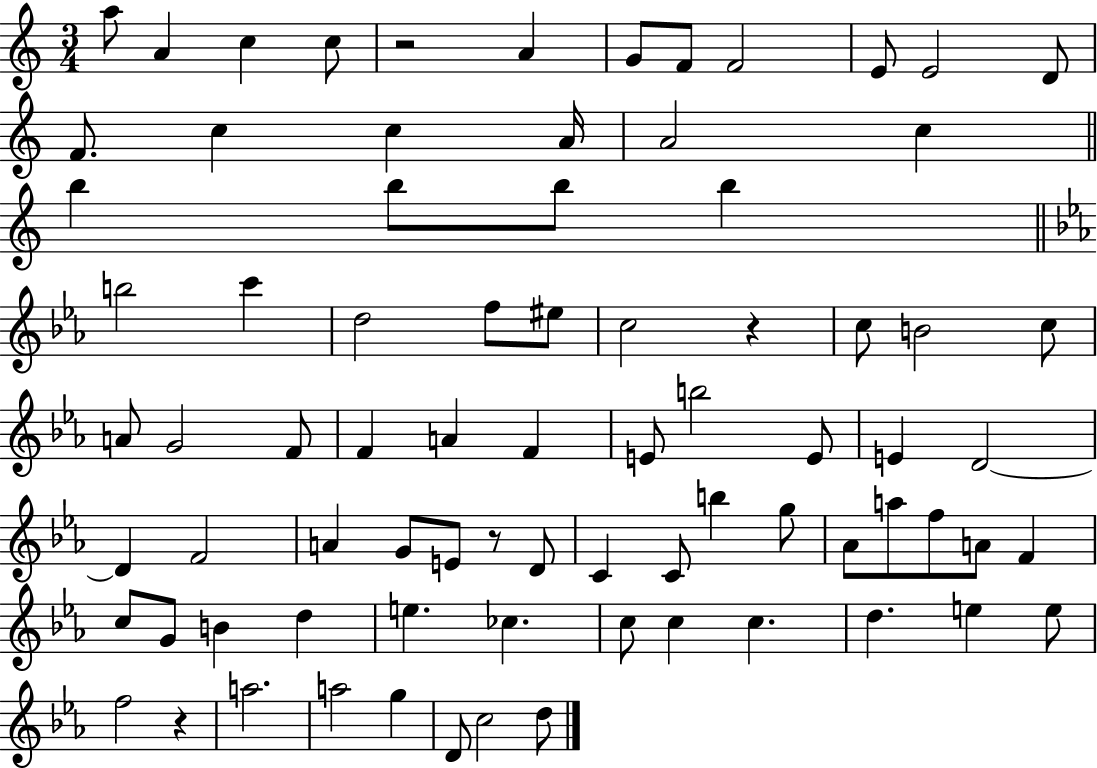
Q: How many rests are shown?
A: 4